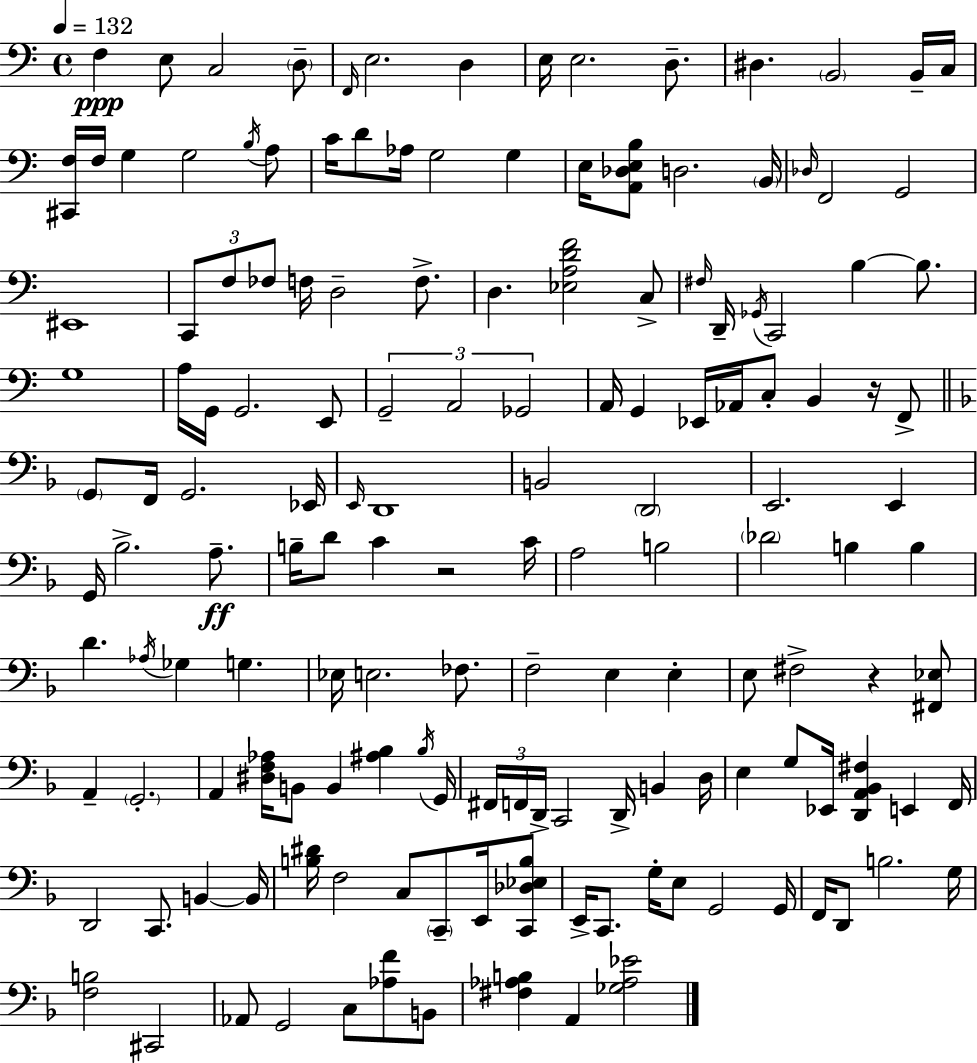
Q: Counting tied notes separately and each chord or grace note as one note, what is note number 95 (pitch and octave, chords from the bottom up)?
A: E3